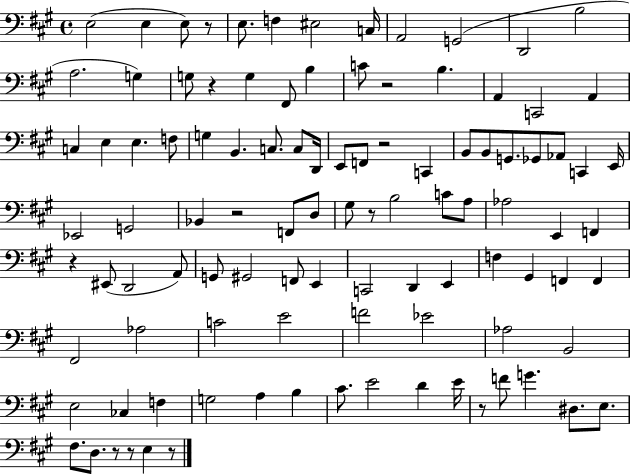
X:1
T:
M:C
L:1/8
K:A clef=bass
(E,4 E,2 E,) z | E,3/2 =F,2 ^E,4 =C,/2 | A,,4 (=G,,4 | D,,4 B,4 |
A,6 =G,2) | =G, z2 =G,2 F,, B,2 | =C z4 B,3 | A,,2 =C,,4 A,,2 |
=C,2 E,2 E,3 =F, | =G,2 B,,3 =C,3/2 =C, D,,/2 | E,, =F,, z4 =C,,2 | B,, B,, =G,,3/2 _G,, _A,, =C,,2 E,,/2 |
_E,,4 =G,,4 | _B,,2 z4 =F,, D, | G, z B,4 =C A, | _A,4 E,,2 =F,,2 |
z2 (^E,, D,,4 A,,) | =G,, ^G,,4 =F,, E,,2 | =C,,4 D,,2 E,,2 | =F,2 G,,2 =F,,2 =F,,2 |
F,,4 _A,4 | =C4 E4 | =F4 _E4 | _A,4 B,,4 |
E,4 _C,2 =F,2 | =G,4 A,2 B,2 | C3/2 E4 D2 E/2 | z =F =G3 ^D,3/2 E,3/2 |
F,3/2 D,3/2 z z E,2 z |]